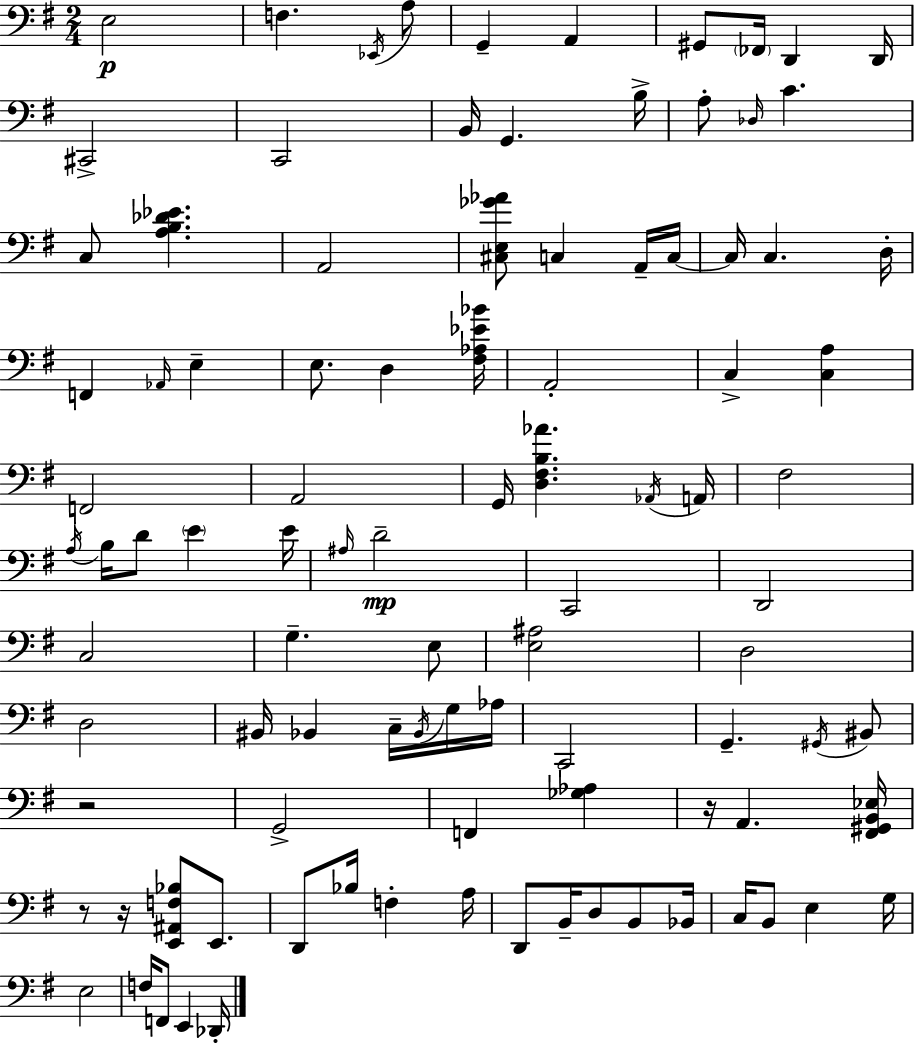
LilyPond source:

{
  \clef bass
  \numericTimeSignature
  \time 2/4
  \key e \minor
  e2\p | f4. \acciaccatura { ees,16 } a8 | g,4-- a,4 | gis,8 \parenthesize fes,16 d,4 d,16 | \break cis,2-> | c,2 | b,16 g,4. b16-> | a8-. \grace { des16 } c'4. | \break c8 <a b des' ees'>4. | a,2 | <cis e ges' aes'>8 c4 a,16-- c16~ | c16 c4. d16-. | \break f,4 \grace { aes,16 } e4-- | e8. d4 <fis aes ees' bes'>16 | a,2-. | c4-> <c a>4 | \break f,2 | a,2 | g,16 <d fis b aes'>4. \acciaccatura { aes,16 } a,16 | fis2 | \break \acciaccatura { a16 } b16 d'8 \parenthesize e'4 e'16 | \grace { ais16 }\mp d'2-- | c,2 | d,2 | \break c2 | g4.-- e8 | <e ais>2 | d2 | \break d2 | bis,16 bes,4 c16-- \acciaccatura { bes,16 } g16 aes16 | c,2 | g,4.-- \acciaccatura { gis,16 } bis,8 | \break r2 | g,2-> | f,4 <ges aes>4 | r16 a,4. <fis, gis, b, ees>16 | \break r8 r16 <e, ais, f bes>8 e,8. | d,8 bes16 f4-. a16 | d,8 b,16-- d8 b,8 bes,16 | c16 b,8 e4 g16 | \break e2 | f16 f,8 e,4 des,16-. | \bar "|."
}